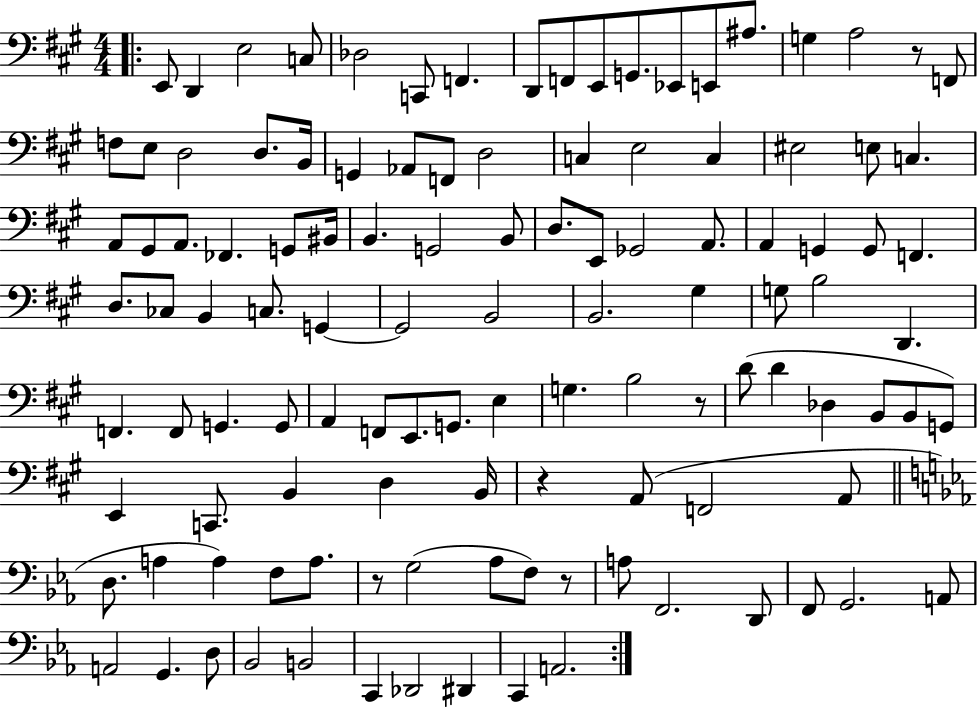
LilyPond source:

{
  \clef bass
  \numericTimeSignature
  \time 4/4
  \key a \major
  \repeat volta 2 { \bar ".|:" e,8 d,4 e2 c8 | des2 c,8 f,4. | d,8 f,8 e,8 g,8. ees,8 e,8 ais8. | g4 a2 r8 f,8 | \break f8 e8 d2 d8. b,16 | g,4 aes,8 f,8 d2 | c4 e2 c4 | eis2 e8 c4. | \break a,8 gis,8 a,8. fes,4. g,8 bis,16 | b,4. g,2 b,8 | d8. e,8 ges,2 a,8. | a,4 g,4 g,8 f,4. | \break d8. ces8 b,4 c8. g,4~ | g,2 b,2 | b,2. gis4 | g8 b2 d,4. | \break f,4. f,8 g,4. g,8 | a,4 f,8 e,8. g,8. e4 | g4. b2 r8 | d'8( d'4 des4 b,8 b,8 g,8) | \break e,4 c,8. b,4 d4 b,16 | r4 a,8( f,2 a,8 | \bar "||" \break \key ees \major d8. a4 a4) f8 a8. | r8 g2( aes8 f8) r8 | a8 f,2. d,8 | f,8 g,2. a,8 | \break a,2 g,4. d8 | bes,2 b,2 | c,4 des,2 dis,4 | c,4 a,2. | \break }
}